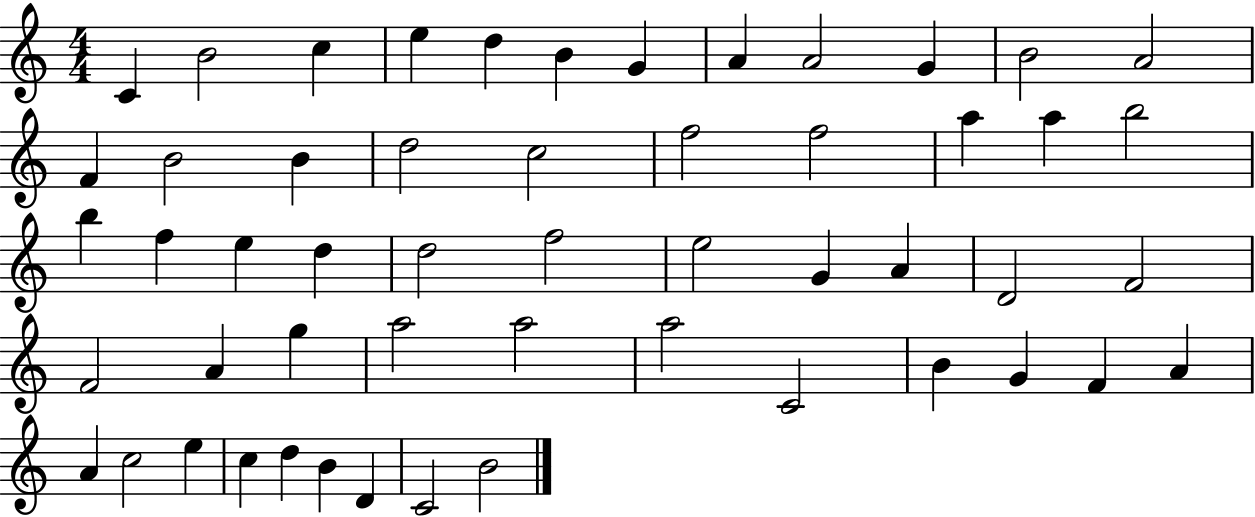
C4/q B4/h C5/q E5/q D5/q B4/q G4/q A4/q A4/h G4/q B4/h A4/h F4/q B4/h B4/q D5/h C5/h F5/h F5/h A5/q A5/q B5/h B5/q F5/q E5/q D5/q D5/h F5/h E5/h G4/q A4/q D4/h F4/h F4/h A4/q G5/q A5/h A5/h A5/h C4/h B4/q G4/q F4/q A4/q A4/q C5/h E5/q C5/q D5/q B4/q D4/q C4/h B4/h